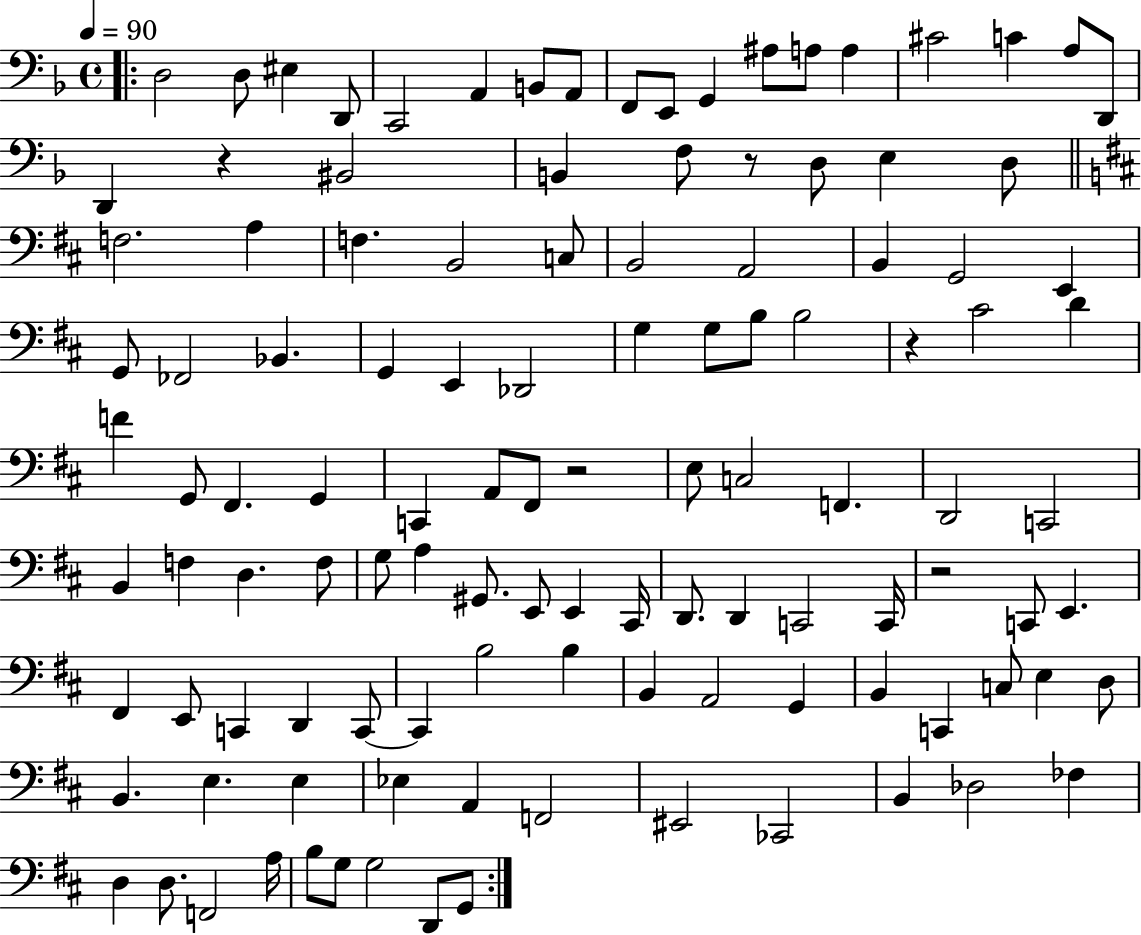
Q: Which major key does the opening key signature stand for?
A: F major